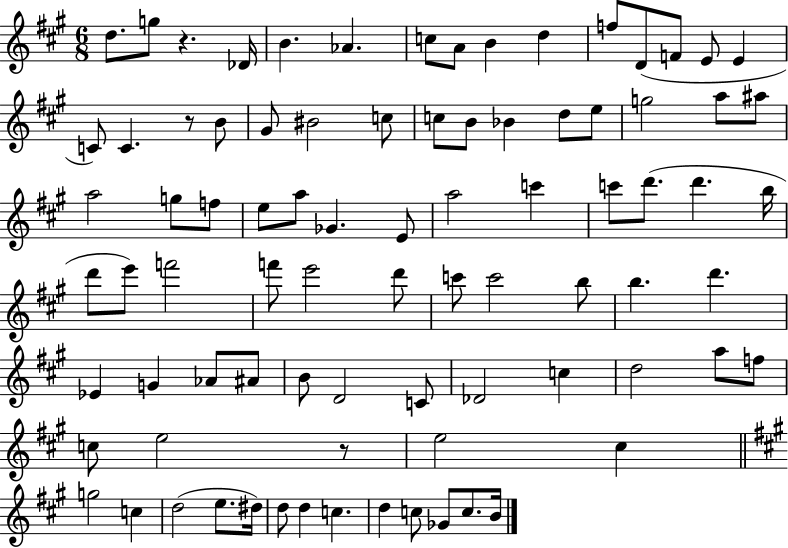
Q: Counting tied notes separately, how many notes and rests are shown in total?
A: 84